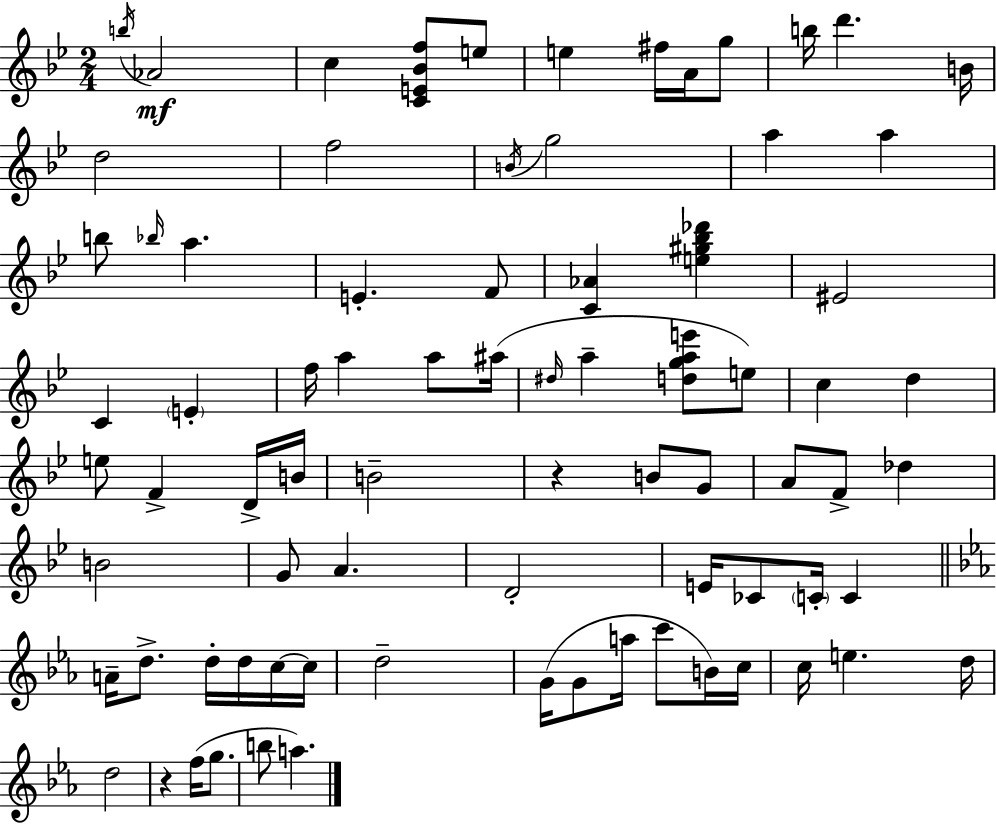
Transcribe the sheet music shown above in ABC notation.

X:1
T:
M:2/4
L:1/8
K:Gm
{/=b/2} !mf!_A4 | c2 [C=EBf] =e | =e2 ^f/2 A/2 g | =b/2 d'3 =B/2 |
d4 | f4 | {/=B/2} g4 | a2 a2 |
=b {_b/2} a3 | .=E3 F | [C_A]2 [=e^gb_d']2 | ^E4 |
C2 .=E2 | f/2 a2 a (^a/2 | {^d/2} !tenuto!a2 [=dga=e'] =e) | c2 d2 |
=e !accent!F2 !accent!D/2 =B/2 | !tenuto!=B4 | z2 =B G | A !accent!F _d2 |
=B4 | G A3 | .D4 | =E/2 _C .=C/2 =C2 ||
K:Eb
!tenuto!=A/2 !accent!d3/2 .d/2 d/2 c/2- c/2 | !tenuto!d4 | (G/2 G =a/2 c' =B/2) c/2 | c/2 =e3 d/2 |
d4 | z2 (f/2 g3/2 | =b =a3) |]